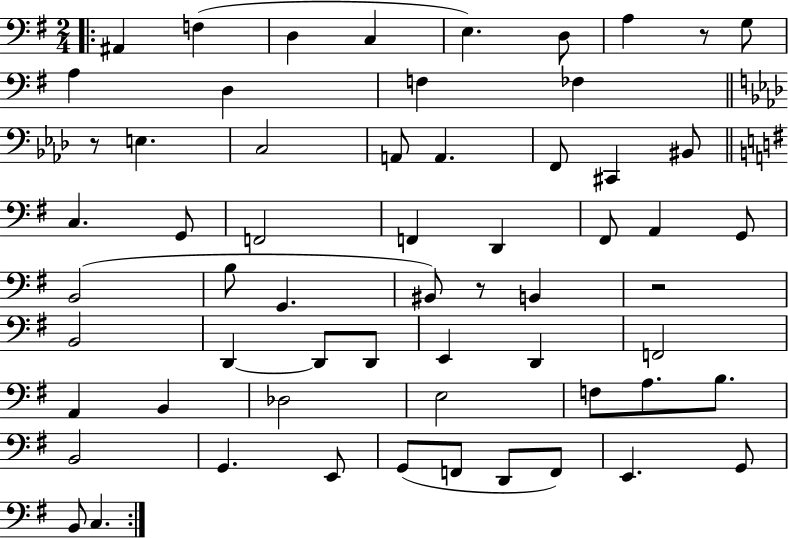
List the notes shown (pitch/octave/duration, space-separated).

A#2/q F3/q D3/q C3/q E3/q. D3/e A3/q R/e G3/e A3/q D3/q F3/q Fb3/q R/e E3/q. C3/h A2/e A2/q. F2/e C#2/q B#2/e C3/q. G2/e F2/h F2/q D2/q F#2/e A2/q G2/e B2/h B3/e G2/q. B#2/e R/e B2/q R/h B2/h D2/q D2/e D2/e E2/q D2/q F2/h A2/q B2/q Db3/h E3/h F3/e A3/e. B3/e. B2/h G2/q. E2/e G2/e F2/e D2/e F2/e E2/q. G2/e B2/e C3/q.